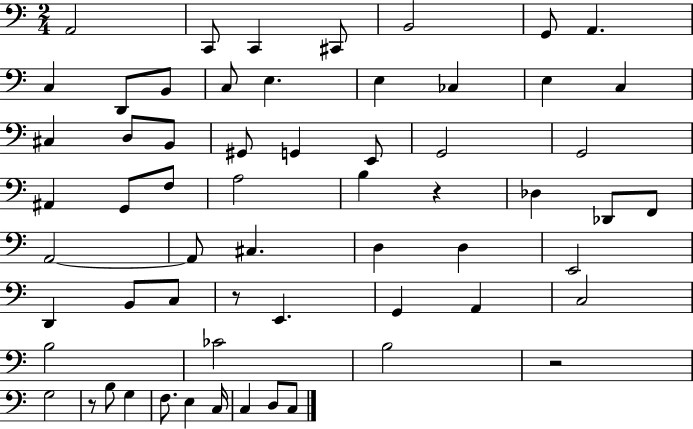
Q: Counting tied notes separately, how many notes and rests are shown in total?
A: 61